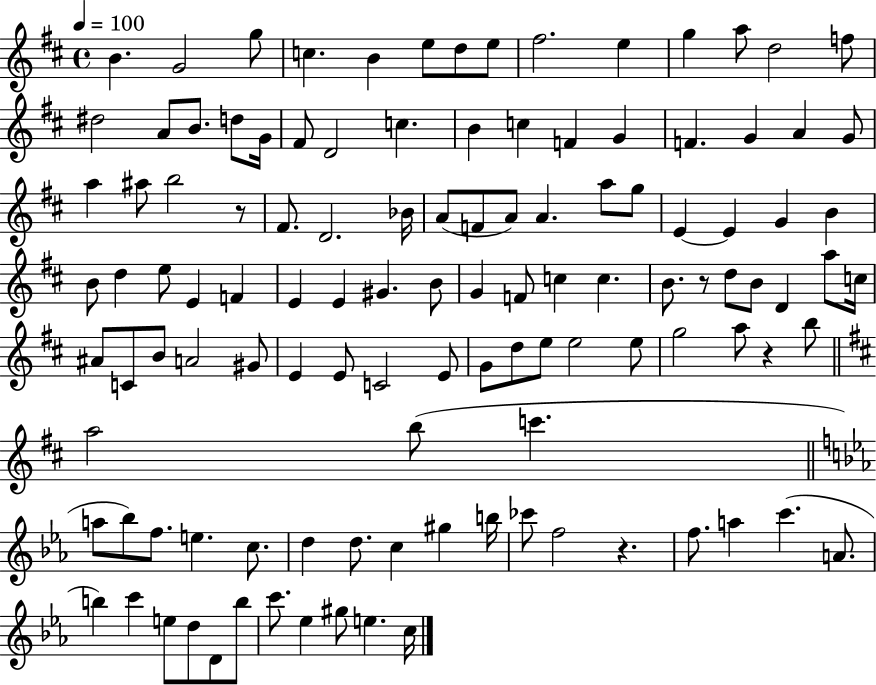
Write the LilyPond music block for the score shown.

{
  \clef treble
  \time 4/4
  \defaultTimeSignature
  \key d \major
  \tempo 4 = 100
  b'4. g'2 g''8 | c''4. b'4 e''8 d''8 e''8 | fis''2. e''4 | g''4 a''8 d''2 f''8 | \break dis''2 a'8 b'8. d''8 g'16 | fis'8 d'2 c''4. | b'4 c''4 f'4 g'4 | f'4. g'4 a'4 g'8 | \break a''4 ais''8 b''2 r8 | fis'8. d'2. bes'16 | a'8( f'8 a'8) a'4. a''8 g''8 | e'4~ e'4 g'4 b'4 | \break b'8 d''4 e''8 e'4 f'4 | e'4 e'4 gis'4. b'8 | g'4 f'8 c''4 c''4. | b'8. r8 d''8 b'8 d'4 a''8 c''16 | \break ais'8 c'8 b'8 a'2 gis'8 | e'4 e'8 c'2 e'8 | g'8 d''8 e''8 e''2 e''8 | g''2 a''8 r4 b''8 | \break \bar "||" \break \key b \minor a''2 b''8( c'''4. | \bar "||" \break \key ees \major a''8 bes''8) f''8. e''4. c''8. | d''4 d''8. c''4 gis''4 b''16 | ces'''8 f''2 r4. | f''8. a''4 c'''4.( a'8. | \break b''4) c'''4 e''8 d''8 d'8 b''8 | c'''8. ees''4 gis''8 e''4. c''16 | \bar "|."
}